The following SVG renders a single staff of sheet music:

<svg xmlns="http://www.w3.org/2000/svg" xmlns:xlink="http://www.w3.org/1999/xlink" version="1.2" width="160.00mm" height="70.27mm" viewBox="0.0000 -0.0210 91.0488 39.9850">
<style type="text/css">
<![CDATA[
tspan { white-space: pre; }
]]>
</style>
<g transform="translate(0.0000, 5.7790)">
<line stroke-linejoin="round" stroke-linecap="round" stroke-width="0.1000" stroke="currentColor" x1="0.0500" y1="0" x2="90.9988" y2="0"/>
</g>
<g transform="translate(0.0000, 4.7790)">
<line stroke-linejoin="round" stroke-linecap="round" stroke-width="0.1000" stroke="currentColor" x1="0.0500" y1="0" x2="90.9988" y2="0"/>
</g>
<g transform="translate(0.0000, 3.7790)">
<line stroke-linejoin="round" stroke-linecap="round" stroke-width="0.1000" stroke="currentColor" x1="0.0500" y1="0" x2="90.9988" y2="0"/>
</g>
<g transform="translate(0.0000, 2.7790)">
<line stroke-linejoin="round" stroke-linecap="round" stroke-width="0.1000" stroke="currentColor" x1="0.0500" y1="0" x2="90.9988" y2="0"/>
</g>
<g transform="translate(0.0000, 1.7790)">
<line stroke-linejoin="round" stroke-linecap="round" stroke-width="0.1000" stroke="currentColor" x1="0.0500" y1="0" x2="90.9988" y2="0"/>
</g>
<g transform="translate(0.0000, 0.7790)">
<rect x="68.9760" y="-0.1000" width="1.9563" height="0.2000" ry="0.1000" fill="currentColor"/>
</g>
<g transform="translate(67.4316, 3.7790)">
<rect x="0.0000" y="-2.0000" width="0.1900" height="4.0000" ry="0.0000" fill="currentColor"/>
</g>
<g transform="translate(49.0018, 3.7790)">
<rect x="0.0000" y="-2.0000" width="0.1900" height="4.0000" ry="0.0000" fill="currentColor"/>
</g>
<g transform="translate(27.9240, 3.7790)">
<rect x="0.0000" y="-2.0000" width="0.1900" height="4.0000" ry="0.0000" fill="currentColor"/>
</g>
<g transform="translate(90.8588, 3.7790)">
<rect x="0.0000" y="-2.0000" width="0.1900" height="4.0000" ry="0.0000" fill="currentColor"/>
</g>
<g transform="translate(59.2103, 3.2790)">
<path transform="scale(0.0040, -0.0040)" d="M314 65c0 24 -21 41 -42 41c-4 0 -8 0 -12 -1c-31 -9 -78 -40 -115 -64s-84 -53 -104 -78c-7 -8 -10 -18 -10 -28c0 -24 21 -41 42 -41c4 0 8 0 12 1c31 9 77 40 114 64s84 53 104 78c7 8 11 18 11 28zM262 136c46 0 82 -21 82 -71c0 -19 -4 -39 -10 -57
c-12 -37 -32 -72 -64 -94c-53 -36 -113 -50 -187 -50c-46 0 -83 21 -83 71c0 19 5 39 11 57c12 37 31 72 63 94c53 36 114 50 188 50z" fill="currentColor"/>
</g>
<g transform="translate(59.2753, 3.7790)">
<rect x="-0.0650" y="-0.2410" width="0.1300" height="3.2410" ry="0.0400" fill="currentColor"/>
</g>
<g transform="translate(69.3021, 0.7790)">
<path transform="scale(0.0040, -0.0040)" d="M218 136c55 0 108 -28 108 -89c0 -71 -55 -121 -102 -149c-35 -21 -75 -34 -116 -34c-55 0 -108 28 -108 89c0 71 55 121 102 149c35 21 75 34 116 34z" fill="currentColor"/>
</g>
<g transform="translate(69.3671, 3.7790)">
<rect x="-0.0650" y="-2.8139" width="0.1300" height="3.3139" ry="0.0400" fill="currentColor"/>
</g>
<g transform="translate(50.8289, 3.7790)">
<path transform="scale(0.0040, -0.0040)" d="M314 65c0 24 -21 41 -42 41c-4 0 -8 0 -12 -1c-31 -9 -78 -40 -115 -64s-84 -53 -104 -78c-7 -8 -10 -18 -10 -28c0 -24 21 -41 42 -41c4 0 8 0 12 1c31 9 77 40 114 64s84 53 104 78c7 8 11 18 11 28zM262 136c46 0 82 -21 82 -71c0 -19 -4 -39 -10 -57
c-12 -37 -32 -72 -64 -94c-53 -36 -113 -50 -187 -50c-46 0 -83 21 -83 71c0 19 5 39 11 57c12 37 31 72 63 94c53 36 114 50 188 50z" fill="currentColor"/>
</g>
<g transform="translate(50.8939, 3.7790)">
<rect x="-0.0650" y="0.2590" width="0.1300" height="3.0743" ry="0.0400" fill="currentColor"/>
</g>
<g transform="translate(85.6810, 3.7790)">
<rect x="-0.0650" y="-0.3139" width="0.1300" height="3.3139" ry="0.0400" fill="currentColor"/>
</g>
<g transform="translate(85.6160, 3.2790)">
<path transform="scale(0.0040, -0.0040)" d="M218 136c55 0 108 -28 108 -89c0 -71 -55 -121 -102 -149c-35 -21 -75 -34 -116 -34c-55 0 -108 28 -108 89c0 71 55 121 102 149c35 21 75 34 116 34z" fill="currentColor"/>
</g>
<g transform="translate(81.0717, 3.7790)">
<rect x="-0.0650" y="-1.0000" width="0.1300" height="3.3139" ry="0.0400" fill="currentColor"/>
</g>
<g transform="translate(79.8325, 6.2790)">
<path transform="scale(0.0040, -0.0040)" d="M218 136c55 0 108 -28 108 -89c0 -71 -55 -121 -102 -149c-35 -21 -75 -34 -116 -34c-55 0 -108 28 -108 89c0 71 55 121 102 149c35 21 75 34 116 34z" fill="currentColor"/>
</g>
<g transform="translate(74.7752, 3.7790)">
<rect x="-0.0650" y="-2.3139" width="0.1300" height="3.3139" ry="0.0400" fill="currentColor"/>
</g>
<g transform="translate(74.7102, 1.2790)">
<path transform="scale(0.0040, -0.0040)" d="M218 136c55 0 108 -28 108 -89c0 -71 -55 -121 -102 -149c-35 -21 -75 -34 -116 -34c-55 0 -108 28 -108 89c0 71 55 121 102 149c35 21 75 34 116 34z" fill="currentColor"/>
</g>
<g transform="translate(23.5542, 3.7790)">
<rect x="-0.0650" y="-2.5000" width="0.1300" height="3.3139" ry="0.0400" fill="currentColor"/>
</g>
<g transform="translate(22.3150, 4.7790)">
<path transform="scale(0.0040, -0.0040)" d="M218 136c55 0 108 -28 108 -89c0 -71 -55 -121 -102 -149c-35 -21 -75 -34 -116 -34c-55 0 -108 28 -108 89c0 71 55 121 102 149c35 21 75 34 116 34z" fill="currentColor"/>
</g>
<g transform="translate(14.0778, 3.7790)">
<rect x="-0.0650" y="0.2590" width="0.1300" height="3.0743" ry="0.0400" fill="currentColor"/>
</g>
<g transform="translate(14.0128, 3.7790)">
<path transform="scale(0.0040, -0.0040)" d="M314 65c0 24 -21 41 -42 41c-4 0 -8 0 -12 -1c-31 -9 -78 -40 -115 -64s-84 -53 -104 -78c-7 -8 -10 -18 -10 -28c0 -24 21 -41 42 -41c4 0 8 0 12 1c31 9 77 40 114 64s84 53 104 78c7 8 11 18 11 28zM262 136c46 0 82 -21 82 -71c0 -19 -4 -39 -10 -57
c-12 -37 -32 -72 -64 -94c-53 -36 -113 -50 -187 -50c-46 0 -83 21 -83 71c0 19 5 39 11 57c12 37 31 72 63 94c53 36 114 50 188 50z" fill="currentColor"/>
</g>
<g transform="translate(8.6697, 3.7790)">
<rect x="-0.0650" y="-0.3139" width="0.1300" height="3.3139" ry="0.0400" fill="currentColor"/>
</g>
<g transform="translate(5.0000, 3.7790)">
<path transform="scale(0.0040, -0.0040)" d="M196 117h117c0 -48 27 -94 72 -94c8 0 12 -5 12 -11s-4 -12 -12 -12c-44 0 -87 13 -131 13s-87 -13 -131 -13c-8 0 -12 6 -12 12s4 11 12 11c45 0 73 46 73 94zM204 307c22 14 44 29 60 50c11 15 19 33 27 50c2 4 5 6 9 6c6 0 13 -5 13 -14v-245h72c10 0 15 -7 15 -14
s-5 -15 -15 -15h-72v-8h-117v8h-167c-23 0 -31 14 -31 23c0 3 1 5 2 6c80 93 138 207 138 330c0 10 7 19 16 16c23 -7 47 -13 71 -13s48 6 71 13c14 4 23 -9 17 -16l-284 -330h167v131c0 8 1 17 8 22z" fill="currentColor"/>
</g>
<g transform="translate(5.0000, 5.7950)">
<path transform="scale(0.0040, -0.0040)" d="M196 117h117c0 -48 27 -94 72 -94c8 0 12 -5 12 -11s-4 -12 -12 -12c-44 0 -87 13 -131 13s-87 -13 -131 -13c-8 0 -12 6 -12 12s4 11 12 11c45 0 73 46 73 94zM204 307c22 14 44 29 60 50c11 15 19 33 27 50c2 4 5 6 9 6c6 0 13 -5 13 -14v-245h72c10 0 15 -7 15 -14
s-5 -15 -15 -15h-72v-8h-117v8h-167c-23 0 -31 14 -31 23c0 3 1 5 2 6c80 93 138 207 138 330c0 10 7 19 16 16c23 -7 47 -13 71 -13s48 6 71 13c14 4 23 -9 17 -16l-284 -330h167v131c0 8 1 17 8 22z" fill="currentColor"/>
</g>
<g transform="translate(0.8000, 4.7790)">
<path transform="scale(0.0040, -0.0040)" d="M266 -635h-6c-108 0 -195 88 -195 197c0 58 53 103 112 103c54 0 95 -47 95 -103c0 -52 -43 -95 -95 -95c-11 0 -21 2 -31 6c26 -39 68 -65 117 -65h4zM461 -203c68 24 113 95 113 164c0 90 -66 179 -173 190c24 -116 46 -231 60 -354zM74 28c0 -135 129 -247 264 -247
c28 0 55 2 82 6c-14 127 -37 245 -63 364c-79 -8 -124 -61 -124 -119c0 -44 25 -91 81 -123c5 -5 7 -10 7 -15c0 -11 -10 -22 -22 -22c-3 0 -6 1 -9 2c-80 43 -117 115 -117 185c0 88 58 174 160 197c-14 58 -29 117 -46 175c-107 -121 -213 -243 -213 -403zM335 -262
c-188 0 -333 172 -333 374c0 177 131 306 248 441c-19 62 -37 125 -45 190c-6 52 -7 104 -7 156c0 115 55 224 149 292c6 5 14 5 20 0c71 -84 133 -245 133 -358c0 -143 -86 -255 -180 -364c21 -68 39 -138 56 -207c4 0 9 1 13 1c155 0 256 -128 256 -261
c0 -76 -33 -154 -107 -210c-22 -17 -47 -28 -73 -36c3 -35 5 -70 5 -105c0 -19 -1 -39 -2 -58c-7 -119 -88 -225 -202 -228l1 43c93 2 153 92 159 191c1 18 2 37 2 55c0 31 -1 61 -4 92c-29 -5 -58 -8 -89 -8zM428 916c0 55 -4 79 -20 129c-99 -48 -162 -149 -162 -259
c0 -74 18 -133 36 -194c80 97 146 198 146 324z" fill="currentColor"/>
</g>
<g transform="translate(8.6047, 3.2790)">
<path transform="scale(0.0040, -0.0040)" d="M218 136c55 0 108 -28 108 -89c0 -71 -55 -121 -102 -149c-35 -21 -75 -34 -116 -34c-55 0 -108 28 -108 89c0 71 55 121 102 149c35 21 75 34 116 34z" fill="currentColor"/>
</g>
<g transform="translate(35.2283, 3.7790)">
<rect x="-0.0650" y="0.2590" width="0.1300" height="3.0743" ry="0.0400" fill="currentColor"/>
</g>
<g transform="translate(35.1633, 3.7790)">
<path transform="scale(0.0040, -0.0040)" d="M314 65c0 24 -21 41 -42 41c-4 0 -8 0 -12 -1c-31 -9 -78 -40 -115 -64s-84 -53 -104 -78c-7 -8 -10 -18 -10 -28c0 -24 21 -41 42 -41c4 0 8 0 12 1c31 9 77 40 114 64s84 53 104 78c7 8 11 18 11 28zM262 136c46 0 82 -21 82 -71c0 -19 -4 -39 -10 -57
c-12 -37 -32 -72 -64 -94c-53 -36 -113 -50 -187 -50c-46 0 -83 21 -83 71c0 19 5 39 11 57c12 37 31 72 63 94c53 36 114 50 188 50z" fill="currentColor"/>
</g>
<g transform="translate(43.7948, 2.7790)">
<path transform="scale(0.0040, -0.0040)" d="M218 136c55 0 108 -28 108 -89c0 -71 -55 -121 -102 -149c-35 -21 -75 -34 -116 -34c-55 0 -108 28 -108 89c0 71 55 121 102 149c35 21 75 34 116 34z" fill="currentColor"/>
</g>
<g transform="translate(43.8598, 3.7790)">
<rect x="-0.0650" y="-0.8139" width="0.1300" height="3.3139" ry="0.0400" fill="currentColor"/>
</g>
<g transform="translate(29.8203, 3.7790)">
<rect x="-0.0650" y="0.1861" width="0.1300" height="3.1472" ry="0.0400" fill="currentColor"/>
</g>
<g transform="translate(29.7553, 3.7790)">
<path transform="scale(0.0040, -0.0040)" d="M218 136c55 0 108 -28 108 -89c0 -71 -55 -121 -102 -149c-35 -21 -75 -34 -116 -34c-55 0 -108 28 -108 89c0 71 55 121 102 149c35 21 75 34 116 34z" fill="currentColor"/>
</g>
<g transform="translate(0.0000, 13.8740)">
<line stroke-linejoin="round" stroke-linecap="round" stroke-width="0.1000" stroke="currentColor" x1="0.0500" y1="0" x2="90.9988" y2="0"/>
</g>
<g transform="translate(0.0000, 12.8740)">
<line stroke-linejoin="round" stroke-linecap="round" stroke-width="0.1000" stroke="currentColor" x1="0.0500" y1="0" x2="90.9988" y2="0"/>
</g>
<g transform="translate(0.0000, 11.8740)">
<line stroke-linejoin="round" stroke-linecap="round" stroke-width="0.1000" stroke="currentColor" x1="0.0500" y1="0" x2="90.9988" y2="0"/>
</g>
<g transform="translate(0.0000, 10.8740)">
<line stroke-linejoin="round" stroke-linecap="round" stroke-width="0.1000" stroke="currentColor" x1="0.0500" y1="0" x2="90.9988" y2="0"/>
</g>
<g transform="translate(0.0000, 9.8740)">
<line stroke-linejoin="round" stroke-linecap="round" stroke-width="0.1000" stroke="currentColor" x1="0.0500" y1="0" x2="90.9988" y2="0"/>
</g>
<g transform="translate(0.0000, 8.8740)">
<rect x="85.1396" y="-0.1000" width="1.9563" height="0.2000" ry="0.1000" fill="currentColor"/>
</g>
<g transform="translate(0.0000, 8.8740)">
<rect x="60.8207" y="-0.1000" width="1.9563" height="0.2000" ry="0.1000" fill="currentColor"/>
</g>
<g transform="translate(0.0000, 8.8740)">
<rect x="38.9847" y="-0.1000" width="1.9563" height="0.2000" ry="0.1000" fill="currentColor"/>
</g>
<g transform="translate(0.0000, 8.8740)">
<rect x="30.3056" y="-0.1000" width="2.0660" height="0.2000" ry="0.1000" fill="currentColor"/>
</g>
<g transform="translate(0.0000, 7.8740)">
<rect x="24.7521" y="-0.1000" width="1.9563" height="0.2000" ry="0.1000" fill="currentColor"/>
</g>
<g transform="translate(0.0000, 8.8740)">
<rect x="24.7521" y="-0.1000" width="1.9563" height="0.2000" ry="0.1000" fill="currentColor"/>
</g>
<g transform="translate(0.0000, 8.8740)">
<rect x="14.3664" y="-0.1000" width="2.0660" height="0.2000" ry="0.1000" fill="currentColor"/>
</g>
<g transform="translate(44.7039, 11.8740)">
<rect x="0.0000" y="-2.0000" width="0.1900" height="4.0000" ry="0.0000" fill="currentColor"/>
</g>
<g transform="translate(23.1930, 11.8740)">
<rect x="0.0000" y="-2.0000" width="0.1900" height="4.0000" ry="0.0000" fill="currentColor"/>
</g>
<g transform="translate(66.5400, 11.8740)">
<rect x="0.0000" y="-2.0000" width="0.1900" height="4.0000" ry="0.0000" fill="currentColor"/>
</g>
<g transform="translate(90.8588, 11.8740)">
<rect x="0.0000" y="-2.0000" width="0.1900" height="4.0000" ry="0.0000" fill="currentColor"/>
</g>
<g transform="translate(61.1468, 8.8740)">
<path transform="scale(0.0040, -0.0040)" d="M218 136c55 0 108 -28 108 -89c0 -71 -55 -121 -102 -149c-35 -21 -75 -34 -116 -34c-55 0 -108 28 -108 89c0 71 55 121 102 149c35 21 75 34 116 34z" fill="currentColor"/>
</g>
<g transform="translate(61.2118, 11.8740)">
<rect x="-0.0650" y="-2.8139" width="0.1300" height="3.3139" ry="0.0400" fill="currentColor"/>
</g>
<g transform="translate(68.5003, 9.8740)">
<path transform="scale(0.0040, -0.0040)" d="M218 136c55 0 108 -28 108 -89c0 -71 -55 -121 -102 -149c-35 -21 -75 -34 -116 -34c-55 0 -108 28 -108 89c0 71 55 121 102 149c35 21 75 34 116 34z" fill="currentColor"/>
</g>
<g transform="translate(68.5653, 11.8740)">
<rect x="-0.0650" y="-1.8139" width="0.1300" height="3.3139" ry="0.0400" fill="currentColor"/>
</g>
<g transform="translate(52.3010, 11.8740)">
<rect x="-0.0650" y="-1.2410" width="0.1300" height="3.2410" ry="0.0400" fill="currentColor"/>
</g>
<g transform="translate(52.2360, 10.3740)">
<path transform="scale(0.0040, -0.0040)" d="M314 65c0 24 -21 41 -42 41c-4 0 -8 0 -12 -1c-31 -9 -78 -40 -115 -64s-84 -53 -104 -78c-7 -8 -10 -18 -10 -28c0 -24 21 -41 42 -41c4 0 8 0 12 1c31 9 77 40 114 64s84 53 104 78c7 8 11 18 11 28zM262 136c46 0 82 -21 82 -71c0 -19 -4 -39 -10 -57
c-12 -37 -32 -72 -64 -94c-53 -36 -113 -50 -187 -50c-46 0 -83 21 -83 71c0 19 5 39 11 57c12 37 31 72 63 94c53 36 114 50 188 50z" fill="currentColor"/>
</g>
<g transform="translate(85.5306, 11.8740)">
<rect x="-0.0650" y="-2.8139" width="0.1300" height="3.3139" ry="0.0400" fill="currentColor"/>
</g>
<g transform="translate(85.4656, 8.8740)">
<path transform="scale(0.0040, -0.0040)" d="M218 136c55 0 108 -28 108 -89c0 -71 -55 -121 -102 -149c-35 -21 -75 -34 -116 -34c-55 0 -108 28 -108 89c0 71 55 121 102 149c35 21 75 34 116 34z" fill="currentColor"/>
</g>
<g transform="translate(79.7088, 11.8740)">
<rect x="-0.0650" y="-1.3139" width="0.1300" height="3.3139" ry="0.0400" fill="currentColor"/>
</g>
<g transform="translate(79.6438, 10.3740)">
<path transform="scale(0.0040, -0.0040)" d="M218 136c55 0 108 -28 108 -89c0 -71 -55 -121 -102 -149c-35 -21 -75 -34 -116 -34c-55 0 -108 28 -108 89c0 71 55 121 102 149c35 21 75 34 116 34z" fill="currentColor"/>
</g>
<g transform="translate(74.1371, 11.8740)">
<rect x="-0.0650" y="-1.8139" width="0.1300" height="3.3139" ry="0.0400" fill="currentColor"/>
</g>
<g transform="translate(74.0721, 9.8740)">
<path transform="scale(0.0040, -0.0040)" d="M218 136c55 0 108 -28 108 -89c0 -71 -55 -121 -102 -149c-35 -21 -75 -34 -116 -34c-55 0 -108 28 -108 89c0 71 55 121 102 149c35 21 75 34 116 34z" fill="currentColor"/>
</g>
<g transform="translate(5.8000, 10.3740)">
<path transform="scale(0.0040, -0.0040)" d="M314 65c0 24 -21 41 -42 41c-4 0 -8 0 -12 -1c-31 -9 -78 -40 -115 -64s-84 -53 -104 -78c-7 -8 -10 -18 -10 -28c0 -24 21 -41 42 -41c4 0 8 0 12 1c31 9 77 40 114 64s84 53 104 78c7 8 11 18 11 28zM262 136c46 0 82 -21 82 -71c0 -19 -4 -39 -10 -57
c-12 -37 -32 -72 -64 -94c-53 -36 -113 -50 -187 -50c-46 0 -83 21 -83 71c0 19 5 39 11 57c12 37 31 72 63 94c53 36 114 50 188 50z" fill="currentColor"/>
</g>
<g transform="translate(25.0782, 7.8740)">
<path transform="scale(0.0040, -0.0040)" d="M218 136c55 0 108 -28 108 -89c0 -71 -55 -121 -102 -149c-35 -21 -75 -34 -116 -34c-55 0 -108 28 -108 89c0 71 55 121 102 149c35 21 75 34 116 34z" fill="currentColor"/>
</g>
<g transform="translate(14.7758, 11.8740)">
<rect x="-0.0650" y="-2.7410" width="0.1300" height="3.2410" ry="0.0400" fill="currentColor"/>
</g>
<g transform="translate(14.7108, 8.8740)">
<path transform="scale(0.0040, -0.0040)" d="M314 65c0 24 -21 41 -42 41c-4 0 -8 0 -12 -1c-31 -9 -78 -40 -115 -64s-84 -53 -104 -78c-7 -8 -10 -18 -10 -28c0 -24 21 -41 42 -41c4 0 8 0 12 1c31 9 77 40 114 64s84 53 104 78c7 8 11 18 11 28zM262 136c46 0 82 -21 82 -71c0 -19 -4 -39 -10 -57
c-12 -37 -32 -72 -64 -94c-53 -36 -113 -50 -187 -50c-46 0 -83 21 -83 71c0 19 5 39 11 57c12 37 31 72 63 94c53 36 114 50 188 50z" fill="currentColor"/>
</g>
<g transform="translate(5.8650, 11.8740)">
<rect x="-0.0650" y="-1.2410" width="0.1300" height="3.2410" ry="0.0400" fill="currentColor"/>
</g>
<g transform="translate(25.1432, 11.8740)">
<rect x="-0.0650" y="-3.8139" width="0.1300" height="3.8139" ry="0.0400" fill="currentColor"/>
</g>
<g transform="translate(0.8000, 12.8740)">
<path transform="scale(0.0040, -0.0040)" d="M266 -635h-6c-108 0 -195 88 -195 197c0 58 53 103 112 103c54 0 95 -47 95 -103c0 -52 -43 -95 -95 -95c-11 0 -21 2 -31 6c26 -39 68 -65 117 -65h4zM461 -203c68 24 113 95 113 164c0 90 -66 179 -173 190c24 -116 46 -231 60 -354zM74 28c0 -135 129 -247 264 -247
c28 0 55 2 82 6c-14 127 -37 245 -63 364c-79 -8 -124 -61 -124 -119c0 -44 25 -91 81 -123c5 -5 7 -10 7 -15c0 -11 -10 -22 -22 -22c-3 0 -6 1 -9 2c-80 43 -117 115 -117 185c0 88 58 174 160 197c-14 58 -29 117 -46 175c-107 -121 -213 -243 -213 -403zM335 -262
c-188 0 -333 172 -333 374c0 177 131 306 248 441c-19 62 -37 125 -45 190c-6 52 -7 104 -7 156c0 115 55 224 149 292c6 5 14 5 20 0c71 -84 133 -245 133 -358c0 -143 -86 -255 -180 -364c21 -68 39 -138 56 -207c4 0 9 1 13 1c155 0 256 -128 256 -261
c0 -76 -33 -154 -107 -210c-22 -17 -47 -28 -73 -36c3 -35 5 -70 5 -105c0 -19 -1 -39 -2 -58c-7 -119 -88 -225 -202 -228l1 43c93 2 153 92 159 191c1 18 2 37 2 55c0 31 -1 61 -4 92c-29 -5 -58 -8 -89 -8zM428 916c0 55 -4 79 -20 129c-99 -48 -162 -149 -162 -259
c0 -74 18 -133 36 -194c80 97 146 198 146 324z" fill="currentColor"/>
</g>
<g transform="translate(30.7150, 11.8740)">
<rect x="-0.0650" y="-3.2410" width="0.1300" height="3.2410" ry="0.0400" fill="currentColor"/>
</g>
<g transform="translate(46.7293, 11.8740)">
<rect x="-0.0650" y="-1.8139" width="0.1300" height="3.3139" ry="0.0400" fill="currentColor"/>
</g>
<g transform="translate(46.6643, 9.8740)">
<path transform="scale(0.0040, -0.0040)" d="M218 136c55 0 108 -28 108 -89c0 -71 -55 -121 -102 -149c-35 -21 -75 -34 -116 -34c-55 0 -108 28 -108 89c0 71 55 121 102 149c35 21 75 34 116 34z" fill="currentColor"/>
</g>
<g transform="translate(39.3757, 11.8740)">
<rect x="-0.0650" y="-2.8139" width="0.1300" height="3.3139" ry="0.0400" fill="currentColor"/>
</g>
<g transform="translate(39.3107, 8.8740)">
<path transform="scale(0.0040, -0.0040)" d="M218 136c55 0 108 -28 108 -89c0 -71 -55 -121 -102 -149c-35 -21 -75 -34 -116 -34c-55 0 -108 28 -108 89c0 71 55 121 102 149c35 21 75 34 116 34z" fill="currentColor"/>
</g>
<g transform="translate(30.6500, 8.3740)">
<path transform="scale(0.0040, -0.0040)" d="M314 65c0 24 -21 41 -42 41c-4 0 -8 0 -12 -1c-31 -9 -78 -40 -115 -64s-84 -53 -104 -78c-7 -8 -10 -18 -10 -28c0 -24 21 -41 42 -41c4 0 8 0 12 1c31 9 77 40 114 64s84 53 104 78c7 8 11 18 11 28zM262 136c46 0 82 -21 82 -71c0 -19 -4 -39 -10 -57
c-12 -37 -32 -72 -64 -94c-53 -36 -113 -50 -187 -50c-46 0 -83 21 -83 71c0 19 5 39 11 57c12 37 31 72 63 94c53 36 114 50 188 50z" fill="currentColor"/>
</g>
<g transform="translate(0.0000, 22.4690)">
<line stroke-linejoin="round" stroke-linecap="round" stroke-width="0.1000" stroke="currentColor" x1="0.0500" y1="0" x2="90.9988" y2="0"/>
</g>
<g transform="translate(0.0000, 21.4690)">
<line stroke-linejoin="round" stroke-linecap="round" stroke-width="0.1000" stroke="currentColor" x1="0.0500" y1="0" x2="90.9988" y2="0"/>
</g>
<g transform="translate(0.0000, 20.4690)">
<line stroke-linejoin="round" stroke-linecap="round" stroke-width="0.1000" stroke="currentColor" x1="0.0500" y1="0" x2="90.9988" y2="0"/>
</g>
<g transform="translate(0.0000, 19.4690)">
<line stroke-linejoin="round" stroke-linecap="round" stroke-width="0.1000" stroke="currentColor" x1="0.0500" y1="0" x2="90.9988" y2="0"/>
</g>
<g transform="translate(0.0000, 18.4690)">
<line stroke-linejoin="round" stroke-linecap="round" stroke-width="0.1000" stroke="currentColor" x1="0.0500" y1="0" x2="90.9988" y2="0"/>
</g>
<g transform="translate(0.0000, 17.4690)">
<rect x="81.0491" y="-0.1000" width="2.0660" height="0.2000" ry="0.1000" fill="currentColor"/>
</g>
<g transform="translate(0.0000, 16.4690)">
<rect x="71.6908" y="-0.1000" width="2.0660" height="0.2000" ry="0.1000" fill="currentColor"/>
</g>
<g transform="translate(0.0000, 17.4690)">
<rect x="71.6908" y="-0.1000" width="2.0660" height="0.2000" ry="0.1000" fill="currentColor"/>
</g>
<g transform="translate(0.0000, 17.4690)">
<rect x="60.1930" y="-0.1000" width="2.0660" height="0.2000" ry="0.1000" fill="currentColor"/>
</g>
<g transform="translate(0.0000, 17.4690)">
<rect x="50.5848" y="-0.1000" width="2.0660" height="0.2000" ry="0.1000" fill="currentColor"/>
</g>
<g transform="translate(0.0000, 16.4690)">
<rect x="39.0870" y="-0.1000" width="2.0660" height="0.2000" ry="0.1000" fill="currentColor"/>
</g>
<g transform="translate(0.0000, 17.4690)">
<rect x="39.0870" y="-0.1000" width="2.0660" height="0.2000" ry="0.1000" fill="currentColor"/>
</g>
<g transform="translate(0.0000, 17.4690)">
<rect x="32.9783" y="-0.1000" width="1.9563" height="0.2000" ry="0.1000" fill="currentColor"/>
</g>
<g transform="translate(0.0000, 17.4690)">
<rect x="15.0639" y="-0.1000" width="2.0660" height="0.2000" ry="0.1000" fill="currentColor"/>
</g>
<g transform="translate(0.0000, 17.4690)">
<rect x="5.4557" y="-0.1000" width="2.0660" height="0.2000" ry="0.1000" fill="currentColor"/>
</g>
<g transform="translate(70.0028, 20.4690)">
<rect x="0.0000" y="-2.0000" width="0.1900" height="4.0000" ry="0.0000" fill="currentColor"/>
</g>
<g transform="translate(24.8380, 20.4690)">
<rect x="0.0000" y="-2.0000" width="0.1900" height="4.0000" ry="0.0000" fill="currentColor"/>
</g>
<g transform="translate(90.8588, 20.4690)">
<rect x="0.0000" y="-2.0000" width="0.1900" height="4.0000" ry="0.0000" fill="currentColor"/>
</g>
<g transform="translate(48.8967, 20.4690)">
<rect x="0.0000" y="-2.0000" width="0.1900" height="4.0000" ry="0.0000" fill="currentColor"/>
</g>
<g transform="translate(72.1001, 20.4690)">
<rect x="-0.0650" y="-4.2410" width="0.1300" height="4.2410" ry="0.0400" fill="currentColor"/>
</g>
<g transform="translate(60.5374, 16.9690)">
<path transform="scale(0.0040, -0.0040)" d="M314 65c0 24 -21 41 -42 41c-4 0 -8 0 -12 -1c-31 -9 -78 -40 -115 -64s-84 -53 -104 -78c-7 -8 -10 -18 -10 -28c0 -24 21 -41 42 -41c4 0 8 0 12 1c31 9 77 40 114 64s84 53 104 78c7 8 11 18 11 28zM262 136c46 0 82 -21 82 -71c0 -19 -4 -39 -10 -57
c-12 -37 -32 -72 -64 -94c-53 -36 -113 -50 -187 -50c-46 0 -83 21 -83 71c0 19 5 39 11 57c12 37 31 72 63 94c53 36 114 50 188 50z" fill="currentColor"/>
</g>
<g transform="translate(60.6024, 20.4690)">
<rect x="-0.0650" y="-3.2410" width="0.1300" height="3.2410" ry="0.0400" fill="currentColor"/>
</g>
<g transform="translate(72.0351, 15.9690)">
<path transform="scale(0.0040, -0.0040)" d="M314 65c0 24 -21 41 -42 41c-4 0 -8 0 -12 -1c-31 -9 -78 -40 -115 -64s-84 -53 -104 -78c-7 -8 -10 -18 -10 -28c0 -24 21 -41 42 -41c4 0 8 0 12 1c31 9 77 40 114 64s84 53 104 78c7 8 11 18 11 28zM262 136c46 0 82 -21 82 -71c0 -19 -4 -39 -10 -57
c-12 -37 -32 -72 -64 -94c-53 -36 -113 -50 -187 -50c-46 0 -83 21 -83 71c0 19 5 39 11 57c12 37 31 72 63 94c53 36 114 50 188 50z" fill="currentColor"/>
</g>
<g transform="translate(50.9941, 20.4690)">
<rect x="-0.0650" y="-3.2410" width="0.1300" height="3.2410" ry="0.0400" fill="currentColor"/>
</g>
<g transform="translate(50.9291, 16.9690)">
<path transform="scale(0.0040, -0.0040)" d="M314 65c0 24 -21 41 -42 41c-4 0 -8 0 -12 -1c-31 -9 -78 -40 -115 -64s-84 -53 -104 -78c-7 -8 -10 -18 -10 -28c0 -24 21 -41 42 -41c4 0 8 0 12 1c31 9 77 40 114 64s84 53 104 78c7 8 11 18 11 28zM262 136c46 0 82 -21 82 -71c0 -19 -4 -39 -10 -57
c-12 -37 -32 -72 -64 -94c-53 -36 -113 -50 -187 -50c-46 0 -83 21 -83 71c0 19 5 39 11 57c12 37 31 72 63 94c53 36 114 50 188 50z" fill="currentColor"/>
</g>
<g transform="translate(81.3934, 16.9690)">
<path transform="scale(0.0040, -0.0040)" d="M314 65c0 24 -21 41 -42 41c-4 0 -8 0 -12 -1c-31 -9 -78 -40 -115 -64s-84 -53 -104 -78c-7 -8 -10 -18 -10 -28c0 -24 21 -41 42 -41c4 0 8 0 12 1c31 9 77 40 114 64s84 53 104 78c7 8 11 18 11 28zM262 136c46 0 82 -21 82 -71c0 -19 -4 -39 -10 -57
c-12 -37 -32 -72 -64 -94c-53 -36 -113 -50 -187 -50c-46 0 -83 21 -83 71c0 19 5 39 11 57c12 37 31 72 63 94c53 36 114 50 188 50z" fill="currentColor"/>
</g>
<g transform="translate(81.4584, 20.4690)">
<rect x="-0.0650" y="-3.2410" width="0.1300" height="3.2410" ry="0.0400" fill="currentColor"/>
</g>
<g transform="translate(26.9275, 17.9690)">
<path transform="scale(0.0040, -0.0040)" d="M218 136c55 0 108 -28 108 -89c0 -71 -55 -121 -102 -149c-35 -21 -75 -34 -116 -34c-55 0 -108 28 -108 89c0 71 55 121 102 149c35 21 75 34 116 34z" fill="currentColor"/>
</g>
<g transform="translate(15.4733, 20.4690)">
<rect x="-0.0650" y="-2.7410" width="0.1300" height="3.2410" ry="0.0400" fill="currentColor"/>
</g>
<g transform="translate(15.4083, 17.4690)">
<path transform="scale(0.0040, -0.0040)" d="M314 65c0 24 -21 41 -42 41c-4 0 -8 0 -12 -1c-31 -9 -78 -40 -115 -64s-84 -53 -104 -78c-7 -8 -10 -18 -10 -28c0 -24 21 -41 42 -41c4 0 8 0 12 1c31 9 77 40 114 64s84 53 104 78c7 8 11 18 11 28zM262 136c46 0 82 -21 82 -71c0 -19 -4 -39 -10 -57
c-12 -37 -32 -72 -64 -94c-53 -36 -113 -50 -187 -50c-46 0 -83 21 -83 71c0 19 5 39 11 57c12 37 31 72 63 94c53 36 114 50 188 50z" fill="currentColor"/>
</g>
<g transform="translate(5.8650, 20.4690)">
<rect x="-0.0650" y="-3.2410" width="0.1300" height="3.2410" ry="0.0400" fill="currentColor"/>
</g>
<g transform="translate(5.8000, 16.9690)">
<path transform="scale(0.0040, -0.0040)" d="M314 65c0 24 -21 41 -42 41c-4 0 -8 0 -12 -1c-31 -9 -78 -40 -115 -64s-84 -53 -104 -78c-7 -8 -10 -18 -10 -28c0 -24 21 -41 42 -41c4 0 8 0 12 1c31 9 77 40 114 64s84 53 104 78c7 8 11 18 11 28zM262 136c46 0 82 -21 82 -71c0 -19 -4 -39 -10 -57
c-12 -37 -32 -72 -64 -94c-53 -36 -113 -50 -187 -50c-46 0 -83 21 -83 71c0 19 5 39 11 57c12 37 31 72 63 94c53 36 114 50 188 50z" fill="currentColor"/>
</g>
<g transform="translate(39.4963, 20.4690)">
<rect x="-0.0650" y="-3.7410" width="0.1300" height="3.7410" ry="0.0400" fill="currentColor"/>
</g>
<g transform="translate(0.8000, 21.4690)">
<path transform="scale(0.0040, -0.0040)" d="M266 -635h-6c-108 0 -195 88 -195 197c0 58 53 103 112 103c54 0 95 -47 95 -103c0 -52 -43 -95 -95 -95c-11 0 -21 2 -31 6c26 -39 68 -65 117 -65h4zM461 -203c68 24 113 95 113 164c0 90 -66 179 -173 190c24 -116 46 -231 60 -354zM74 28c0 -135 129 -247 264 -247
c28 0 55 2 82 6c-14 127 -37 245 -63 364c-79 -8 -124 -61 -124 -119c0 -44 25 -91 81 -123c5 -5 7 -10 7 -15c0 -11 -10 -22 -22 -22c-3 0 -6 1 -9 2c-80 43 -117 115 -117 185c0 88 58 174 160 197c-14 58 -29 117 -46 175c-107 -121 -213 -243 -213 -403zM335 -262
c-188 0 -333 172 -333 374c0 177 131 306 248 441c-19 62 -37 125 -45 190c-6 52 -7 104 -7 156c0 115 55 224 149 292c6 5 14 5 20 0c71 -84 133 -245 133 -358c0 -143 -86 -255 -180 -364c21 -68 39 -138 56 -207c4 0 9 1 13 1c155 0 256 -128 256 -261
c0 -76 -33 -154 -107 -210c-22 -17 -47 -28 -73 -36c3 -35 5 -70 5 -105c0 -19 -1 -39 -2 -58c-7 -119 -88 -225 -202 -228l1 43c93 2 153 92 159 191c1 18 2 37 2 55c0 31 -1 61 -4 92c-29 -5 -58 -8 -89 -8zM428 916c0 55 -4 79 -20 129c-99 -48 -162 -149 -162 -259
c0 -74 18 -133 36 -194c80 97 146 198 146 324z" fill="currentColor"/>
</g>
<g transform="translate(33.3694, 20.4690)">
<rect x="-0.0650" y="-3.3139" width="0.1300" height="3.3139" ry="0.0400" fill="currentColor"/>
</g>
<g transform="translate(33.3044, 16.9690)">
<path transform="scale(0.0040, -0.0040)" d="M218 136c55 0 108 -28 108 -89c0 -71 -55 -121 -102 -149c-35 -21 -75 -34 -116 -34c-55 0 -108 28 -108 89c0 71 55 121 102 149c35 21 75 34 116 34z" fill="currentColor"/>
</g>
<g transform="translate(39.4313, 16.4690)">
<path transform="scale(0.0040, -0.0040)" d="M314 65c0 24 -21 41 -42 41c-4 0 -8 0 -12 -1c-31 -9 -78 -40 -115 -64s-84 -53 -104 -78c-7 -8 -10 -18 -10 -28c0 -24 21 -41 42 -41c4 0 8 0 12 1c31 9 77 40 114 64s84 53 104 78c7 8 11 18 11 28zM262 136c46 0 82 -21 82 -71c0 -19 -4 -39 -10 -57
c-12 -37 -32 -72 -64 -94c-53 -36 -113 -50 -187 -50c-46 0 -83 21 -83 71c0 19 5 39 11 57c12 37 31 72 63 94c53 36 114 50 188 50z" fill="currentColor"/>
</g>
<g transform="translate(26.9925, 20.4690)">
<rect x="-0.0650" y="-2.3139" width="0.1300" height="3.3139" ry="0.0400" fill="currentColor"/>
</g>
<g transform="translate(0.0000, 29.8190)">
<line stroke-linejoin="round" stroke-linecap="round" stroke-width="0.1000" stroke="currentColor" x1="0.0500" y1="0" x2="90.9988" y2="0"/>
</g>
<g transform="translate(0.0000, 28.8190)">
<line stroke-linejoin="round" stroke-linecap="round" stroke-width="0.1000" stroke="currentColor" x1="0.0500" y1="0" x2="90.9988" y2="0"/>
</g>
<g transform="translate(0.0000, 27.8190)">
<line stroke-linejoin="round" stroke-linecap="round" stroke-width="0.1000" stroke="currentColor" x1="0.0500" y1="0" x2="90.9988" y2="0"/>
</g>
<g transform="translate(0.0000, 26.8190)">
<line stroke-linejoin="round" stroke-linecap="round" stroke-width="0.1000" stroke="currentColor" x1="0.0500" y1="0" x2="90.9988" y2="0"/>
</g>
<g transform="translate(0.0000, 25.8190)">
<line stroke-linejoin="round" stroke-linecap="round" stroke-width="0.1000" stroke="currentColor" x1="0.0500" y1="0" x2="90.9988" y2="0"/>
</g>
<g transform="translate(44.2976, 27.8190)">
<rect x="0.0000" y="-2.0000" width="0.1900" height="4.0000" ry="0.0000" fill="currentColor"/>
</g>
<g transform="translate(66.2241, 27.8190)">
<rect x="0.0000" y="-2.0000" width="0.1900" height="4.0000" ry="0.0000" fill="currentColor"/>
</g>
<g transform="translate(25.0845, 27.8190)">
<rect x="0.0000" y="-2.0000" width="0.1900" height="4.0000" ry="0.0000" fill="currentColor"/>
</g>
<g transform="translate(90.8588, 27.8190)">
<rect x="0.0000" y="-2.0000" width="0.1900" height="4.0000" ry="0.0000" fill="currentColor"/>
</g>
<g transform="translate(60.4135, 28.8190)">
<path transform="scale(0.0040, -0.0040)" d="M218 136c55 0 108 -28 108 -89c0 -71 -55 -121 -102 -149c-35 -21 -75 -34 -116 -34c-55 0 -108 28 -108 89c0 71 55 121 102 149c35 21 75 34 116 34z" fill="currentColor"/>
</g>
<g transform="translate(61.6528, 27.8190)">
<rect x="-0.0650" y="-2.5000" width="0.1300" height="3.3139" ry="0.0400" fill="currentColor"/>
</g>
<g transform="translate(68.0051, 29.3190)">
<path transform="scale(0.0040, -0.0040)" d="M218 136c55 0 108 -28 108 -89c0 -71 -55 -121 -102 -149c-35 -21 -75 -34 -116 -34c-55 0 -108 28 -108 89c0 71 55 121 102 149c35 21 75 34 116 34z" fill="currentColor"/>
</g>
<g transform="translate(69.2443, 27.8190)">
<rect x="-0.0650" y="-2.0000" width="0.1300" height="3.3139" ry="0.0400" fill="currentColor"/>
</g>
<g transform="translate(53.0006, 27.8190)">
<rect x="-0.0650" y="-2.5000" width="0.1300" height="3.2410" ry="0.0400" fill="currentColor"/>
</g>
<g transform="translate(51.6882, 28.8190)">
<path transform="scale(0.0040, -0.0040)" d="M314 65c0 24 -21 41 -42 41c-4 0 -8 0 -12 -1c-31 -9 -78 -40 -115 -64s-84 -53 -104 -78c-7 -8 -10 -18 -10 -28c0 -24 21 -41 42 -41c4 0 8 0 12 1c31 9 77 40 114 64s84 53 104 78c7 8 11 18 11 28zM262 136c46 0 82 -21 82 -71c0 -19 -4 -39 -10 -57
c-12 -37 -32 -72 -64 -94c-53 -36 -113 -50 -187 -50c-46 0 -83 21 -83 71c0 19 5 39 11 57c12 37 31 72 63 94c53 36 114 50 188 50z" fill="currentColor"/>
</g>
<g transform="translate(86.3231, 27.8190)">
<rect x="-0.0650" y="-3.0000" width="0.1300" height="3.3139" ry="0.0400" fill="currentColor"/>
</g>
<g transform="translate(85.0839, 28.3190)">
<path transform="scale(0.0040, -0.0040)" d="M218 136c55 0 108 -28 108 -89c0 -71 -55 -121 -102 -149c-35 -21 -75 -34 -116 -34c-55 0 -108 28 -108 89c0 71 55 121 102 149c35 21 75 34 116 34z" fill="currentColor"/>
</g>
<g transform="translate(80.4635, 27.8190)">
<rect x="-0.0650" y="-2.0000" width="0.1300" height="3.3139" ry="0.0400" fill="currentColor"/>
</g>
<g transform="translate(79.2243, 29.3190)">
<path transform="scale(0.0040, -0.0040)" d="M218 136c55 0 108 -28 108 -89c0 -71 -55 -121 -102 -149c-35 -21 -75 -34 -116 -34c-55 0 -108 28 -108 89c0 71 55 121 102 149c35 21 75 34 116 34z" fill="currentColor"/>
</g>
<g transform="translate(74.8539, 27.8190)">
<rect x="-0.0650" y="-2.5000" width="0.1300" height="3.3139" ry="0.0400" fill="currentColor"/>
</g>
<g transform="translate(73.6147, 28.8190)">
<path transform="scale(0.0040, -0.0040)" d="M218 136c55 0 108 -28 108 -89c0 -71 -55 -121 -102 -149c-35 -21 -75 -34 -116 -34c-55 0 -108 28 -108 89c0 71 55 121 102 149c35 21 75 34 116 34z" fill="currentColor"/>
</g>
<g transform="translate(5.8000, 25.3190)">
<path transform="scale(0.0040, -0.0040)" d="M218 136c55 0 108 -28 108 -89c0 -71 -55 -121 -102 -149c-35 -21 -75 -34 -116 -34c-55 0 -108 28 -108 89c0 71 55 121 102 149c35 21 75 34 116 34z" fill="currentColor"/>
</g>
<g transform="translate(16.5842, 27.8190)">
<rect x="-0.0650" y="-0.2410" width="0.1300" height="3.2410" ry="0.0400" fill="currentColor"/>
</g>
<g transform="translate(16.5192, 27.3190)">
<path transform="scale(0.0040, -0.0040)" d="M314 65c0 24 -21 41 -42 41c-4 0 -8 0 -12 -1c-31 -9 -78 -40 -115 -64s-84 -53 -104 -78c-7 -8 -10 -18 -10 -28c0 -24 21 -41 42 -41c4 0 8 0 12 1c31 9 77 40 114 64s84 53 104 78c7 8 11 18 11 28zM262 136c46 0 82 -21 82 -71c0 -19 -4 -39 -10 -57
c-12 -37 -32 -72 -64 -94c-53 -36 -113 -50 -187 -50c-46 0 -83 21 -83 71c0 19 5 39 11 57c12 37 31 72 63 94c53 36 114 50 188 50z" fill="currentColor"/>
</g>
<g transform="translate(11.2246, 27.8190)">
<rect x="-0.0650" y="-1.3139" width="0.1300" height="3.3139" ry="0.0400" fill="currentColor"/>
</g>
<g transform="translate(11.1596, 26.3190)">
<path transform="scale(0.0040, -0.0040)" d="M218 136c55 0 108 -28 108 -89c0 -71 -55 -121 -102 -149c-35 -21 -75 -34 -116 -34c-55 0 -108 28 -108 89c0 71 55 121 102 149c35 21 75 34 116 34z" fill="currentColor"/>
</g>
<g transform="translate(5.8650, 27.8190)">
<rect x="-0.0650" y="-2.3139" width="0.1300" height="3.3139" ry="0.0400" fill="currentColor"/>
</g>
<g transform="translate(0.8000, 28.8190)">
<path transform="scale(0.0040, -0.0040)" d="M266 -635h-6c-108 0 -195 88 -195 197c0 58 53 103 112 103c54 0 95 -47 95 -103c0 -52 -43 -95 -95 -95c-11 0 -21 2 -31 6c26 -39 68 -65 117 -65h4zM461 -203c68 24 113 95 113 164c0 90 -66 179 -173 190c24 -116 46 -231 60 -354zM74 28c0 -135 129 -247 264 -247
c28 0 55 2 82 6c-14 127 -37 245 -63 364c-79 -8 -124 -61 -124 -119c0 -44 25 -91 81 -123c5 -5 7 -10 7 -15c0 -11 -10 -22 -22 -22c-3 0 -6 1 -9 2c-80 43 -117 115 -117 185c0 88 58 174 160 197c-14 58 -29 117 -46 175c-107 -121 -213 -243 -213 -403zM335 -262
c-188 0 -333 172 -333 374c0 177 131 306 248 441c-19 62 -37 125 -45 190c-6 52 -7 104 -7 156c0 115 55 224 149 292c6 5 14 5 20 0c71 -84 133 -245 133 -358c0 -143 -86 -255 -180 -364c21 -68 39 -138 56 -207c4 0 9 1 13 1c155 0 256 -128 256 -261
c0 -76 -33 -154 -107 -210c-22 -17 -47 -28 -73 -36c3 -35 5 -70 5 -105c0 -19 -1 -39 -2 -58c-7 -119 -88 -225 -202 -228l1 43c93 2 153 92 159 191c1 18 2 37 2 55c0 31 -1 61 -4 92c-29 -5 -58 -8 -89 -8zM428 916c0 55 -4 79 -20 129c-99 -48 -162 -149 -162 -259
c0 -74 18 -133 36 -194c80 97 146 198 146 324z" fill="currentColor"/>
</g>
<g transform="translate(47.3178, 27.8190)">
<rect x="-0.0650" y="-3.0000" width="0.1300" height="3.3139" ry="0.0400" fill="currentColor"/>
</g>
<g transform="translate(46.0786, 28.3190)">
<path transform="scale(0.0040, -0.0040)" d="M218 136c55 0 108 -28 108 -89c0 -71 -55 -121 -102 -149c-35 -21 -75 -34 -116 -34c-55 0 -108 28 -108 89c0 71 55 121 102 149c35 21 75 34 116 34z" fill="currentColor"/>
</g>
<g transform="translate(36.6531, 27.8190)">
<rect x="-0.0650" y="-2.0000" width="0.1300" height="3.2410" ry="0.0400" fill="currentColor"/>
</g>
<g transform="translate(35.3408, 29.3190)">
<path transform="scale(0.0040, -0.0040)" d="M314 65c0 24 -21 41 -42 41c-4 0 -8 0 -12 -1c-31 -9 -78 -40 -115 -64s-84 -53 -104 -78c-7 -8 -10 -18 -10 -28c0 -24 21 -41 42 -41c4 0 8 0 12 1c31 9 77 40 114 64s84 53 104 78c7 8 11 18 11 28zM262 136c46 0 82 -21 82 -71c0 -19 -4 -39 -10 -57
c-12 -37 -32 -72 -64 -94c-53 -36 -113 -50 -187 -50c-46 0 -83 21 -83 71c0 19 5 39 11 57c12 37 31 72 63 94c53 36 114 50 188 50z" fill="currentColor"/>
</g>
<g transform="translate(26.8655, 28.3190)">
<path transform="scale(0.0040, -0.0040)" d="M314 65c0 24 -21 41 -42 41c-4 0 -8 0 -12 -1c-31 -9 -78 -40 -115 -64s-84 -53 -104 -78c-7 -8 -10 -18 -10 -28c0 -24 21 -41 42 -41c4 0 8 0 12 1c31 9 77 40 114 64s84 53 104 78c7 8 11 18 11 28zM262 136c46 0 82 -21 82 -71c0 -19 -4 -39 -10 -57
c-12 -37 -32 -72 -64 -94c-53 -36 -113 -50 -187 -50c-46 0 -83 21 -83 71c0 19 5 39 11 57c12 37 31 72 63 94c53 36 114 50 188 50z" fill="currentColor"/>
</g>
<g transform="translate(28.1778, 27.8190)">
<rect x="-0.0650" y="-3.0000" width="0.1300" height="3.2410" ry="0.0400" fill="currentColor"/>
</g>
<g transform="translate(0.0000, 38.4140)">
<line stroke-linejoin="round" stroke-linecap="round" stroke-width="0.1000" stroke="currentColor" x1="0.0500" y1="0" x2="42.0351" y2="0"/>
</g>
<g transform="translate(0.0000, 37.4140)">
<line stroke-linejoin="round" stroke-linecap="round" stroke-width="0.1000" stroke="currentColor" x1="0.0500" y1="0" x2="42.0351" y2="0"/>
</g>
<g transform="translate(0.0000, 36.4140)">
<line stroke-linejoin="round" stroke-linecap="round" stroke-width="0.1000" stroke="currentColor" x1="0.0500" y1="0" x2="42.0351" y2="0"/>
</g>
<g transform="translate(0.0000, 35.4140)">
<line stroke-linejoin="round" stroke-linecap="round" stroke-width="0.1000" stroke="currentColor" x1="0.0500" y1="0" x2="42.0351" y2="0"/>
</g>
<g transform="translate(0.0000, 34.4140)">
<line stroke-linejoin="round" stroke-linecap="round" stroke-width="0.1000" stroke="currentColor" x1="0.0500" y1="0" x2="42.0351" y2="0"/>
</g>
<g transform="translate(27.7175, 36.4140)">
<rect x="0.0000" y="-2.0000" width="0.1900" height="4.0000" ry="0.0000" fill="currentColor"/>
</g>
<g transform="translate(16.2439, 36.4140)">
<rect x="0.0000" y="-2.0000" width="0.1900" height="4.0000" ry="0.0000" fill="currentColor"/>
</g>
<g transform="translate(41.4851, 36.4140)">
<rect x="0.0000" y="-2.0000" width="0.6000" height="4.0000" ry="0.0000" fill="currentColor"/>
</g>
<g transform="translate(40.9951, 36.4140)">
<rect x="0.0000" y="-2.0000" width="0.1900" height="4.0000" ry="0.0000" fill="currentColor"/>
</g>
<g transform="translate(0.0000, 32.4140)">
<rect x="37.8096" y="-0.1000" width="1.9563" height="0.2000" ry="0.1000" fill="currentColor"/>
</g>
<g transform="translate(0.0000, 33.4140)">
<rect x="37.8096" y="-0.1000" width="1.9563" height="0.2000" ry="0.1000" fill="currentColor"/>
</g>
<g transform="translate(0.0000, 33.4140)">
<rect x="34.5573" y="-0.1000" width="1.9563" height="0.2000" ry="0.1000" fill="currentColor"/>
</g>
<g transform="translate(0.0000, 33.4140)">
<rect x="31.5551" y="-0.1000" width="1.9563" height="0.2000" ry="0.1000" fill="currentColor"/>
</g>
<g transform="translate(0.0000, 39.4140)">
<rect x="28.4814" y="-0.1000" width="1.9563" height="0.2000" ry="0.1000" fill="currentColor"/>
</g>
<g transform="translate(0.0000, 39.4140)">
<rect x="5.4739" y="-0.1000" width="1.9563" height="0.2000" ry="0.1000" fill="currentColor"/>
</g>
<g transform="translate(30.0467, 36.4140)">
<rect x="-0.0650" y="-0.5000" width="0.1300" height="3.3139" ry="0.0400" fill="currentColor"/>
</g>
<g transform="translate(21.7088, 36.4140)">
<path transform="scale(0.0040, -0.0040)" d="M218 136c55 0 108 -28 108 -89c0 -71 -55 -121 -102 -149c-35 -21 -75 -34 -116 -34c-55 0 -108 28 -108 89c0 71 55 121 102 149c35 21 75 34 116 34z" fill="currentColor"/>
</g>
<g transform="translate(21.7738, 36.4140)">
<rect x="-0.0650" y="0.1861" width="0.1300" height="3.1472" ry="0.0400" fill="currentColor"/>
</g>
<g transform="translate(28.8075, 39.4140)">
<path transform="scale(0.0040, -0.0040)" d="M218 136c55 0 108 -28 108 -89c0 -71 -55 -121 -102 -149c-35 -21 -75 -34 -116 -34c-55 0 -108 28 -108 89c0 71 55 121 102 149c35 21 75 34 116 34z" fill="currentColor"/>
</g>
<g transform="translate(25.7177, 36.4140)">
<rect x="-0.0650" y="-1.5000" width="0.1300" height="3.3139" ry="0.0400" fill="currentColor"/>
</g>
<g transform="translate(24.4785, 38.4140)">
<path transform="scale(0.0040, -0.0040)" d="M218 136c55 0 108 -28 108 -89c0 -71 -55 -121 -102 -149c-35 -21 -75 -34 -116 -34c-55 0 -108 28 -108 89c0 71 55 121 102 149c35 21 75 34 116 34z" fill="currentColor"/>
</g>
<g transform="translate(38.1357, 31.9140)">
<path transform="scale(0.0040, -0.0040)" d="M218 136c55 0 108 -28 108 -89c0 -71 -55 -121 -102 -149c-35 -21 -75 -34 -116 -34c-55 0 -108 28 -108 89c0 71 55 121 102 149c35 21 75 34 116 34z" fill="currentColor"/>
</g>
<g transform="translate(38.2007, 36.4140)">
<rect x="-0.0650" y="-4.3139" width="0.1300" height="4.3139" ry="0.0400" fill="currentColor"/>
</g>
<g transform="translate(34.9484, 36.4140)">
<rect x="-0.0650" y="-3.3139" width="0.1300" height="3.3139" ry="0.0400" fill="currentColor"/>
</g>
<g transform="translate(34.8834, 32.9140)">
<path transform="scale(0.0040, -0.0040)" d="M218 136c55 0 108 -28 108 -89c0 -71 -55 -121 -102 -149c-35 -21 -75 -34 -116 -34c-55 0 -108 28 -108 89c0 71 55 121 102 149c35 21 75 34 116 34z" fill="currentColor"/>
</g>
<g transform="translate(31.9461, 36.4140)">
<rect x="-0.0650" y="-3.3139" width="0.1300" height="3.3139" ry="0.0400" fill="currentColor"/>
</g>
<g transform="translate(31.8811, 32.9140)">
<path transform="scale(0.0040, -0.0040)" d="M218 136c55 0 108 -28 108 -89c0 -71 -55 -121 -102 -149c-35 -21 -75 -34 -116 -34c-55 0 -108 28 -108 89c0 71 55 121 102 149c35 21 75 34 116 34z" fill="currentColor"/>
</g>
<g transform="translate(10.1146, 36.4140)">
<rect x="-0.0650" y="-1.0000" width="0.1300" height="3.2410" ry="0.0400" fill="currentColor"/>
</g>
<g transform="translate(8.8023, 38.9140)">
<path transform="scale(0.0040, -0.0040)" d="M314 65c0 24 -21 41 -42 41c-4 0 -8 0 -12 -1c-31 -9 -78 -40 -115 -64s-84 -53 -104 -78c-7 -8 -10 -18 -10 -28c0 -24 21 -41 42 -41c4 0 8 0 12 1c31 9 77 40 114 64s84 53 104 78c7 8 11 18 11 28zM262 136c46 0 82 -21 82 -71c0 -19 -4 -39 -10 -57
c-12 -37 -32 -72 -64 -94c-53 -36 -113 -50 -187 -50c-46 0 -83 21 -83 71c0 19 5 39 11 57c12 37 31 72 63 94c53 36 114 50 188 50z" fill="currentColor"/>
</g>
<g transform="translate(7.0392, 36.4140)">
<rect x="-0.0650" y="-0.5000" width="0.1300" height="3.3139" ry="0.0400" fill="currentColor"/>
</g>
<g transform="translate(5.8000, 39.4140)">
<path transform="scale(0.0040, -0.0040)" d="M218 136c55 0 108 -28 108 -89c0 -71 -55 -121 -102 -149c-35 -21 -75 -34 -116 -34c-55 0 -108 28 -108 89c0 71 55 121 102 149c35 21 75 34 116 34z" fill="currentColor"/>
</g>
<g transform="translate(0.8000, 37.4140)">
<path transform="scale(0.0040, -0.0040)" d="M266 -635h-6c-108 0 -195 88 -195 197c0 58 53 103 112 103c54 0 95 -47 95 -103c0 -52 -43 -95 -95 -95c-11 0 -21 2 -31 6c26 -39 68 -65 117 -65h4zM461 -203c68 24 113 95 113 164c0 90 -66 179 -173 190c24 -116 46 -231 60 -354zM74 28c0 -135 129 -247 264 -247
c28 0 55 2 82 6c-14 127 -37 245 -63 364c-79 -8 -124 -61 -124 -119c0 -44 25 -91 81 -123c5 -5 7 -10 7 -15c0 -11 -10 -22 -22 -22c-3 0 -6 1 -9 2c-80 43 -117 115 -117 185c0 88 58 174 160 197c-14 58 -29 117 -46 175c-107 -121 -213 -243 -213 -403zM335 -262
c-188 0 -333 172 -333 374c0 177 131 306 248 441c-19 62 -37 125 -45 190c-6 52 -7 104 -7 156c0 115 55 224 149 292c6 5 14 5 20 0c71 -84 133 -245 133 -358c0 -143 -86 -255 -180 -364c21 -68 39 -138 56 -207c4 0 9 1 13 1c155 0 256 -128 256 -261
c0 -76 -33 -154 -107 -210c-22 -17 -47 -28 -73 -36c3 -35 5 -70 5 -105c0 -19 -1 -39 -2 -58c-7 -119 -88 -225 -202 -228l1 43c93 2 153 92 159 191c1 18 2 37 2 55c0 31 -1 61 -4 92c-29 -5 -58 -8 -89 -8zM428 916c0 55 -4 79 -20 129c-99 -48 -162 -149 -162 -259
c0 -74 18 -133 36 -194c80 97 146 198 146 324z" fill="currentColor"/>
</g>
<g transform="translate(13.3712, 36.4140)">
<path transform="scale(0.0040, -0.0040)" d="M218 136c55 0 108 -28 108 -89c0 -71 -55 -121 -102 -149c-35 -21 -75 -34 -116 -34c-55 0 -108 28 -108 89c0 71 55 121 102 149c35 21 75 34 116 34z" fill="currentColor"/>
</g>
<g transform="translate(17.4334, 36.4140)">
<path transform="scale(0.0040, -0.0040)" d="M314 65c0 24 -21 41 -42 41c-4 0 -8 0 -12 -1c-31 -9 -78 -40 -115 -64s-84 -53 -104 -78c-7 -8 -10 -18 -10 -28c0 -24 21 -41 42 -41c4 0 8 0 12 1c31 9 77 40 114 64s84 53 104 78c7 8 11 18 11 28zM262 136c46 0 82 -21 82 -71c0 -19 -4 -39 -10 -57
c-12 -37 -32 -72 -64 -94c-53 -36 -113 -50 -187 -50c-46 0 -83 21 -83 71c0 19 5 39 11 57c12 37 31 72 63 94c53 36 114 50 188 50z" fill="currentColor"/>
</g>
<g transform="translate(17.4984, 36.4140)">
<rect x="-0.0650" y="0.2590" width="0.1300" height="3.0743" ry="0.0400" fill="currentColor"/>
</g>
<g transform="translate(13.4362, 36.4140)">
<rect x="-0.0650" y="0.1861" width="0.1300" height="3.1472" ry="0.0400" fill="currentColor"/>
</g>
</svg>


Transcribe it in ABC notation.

X:1
T:
M:4/4
L:1/8
K:C
c2 B4 G2 | B2 B4 d2 | B4 c4 | a2 g2 D2 c2 |
e4 a4 | c'2 b4 a2 | f2 e4 a2 | f2 f2 e2 a2 |
b4 a4 | g2 b2 c'4 | b4 b4 | d'4 b4 |
g2 e2 c4 | A4 F4 | A2 G4 G2 | F2 G2 F2 A2 |
C2 D4 B2 | B4 B2 E2 | C2 b2 b2 d'2 |]